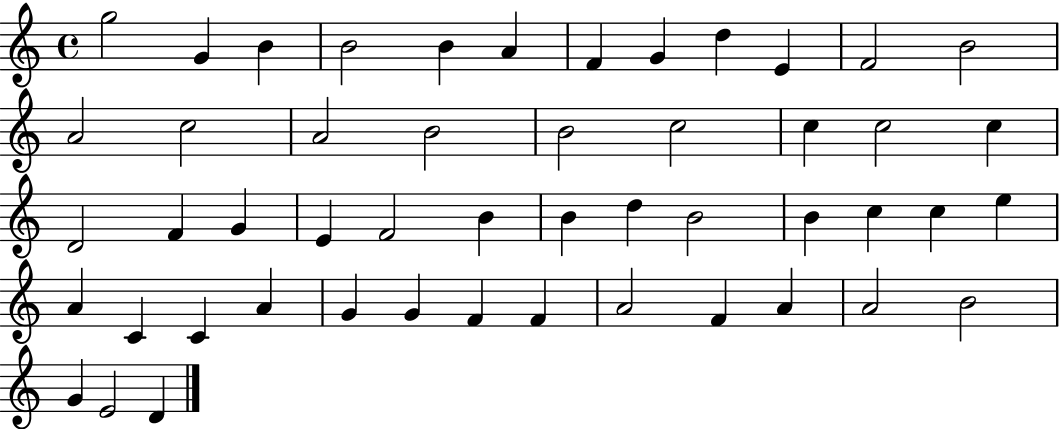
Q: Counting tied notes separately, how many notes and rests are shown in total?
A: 50